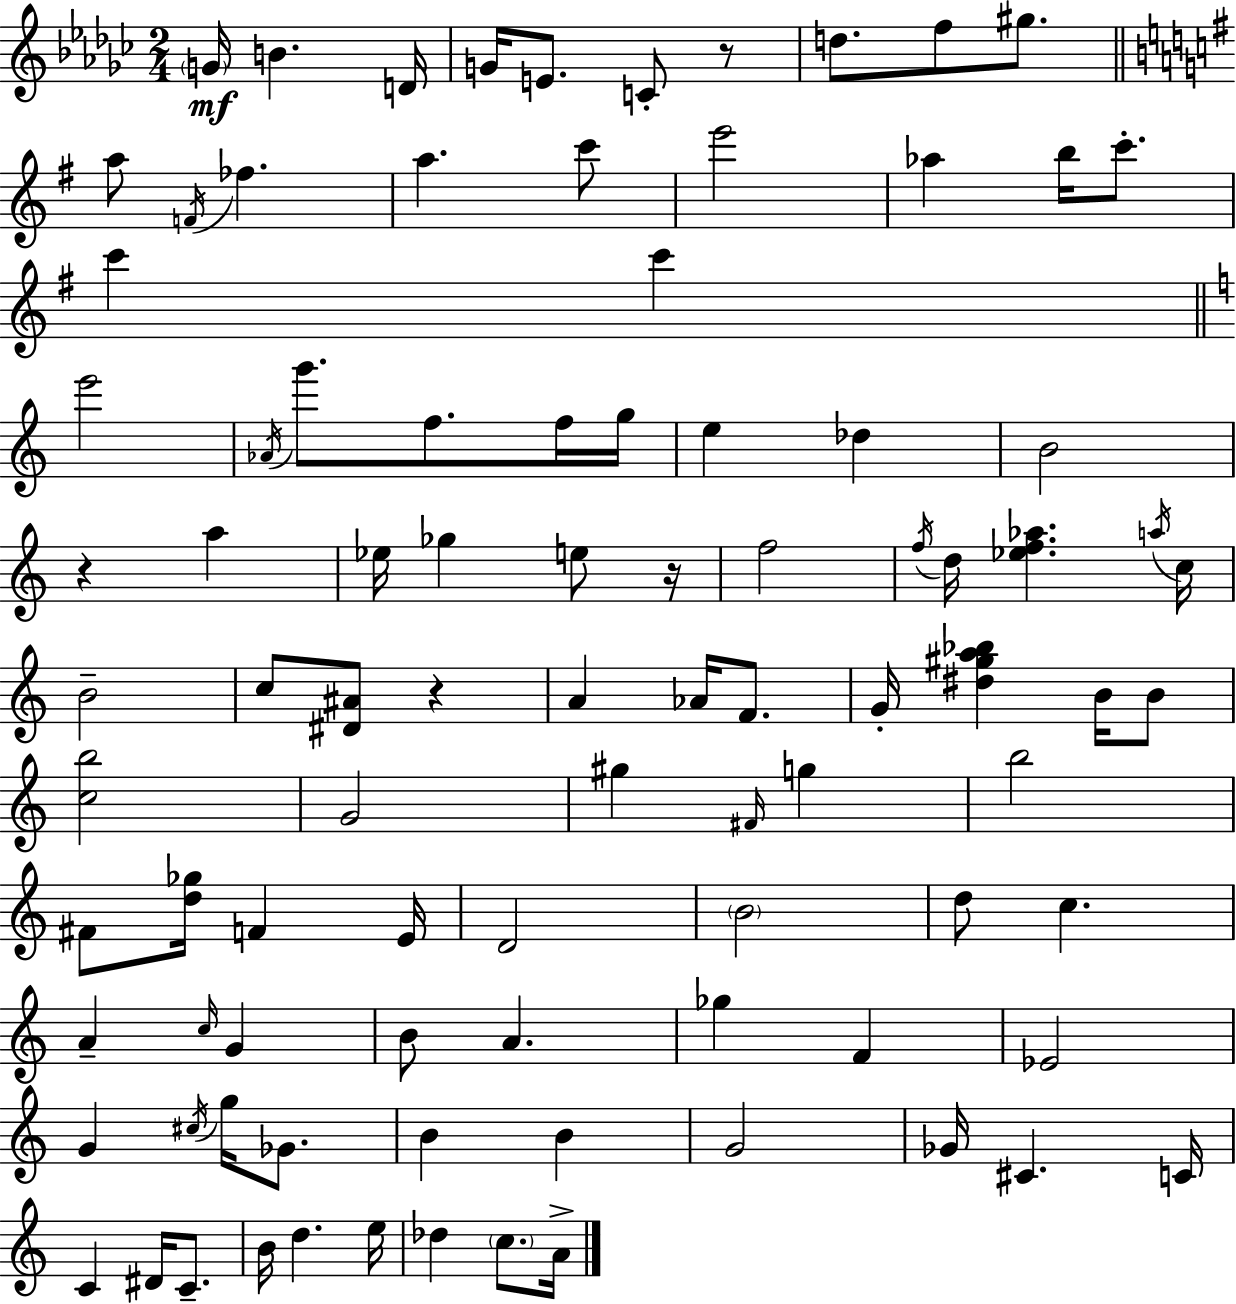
G4/s B4/q. D4/s G4/s E4/e. C4/e R/e D5/e. F5/e G#5/e. A5/e {F4/s} Fb5/q. A5/q. C6/e E6/h Ab5/q B5/s C6/e. C6/q C6/q E6/h {Ab4/s} G6/e. F5/e. F5/s G5/s E5/q Db5/q B4/h R/q A5/q Eb5/s Gb5/q E5/e R/s F5/h {F5/s} D5/s [Eb5,F5,Ab5]/q. {A5/s} C5/s B4/h C5/e [D#4,A#4]/e R/q A4/q Ab4/s F4/e. G4/s [D#5,G#5,A5,Bb5]/q B4/s B4/e [C5,B5]/h G4/h G#5/q {F#4/s} G5/q B5/h F#4/e [D5,Gb5]/s F4/q E4/s D4/h B4/h D5/e C5/q. A4/q {C5/s} G4/q B4/e A4/q. Gb5/q F4/q Eb4/h G4/q {C#5/s} G5/s Gb4/e. B4/q B4/q G4/h Gb4/s C#4/q. C4/s C4/q D#4/s C4/e. B4/s D5/q. E5/s Db5/q C5/e. A4/s